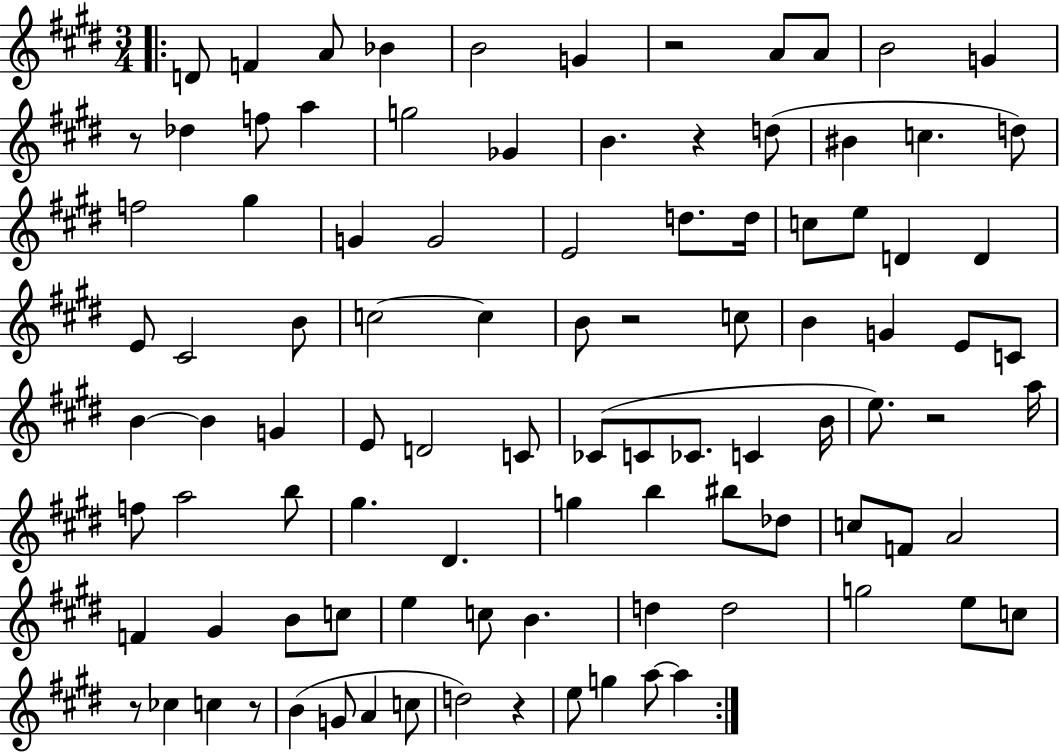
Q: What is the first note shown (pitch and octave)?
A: D4